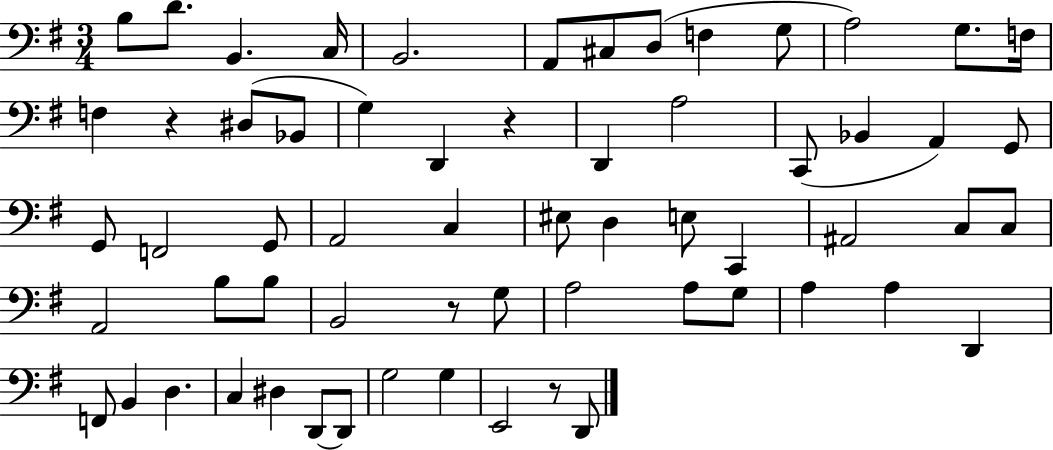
B3/e D4/e. B2/q. C3/s B2/h. A2/e C#3/e D3/e F3/q G3/e A3/h G3/e. F3/s F3/q R/q D#3/e Bb2/e G3/q D2/q R/q D2/q A3/h C2/e Bb2/q A2/q G2/e G2/e F2/h G2/e A2/h C3/q E#3/e D3/q E3/e C2/q A#2/h C3/e C3/e A2/h B3/e B3/e B2/h R/e G3/e A3/h A3/e G3/e A3/q A3/q D2/q F2/e B2/q D3/q. C3/q D#3/q D2/e D2/e G3/h G3/q E2/h R/e D2/e